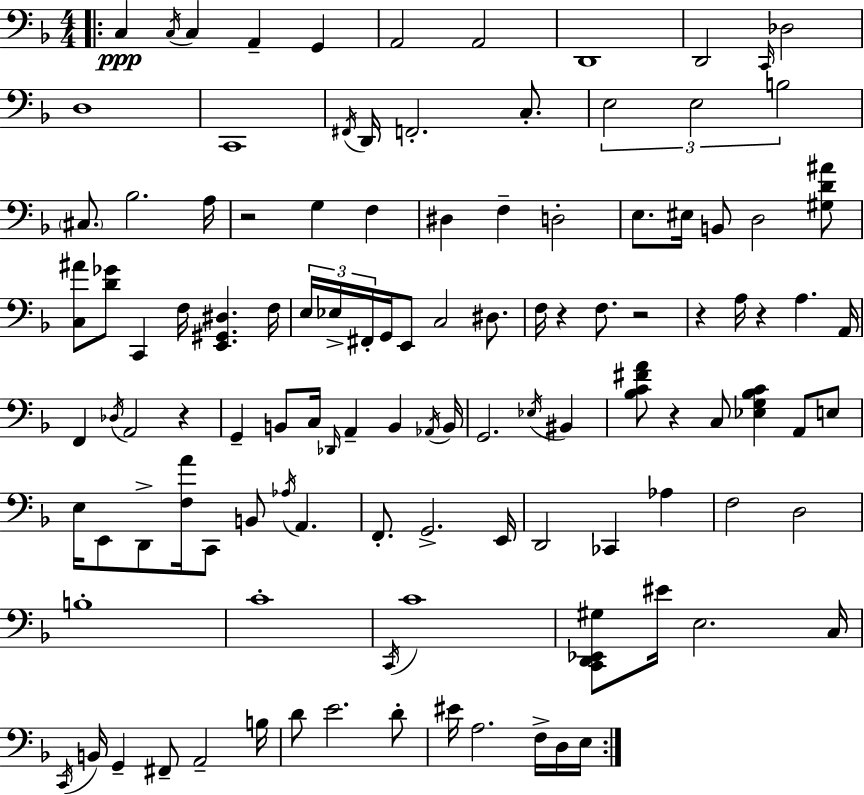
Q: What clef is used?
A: bass